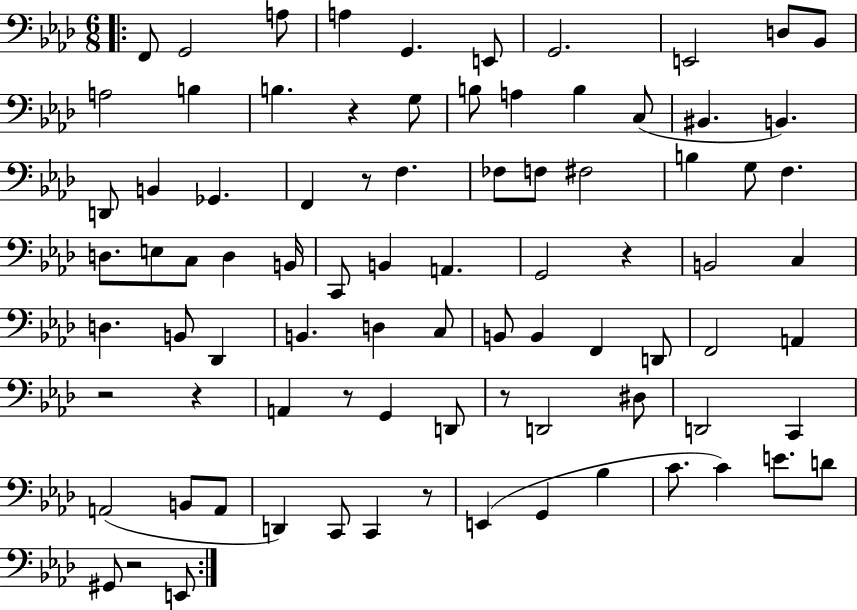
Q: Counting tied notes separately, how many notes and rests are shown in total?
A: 85